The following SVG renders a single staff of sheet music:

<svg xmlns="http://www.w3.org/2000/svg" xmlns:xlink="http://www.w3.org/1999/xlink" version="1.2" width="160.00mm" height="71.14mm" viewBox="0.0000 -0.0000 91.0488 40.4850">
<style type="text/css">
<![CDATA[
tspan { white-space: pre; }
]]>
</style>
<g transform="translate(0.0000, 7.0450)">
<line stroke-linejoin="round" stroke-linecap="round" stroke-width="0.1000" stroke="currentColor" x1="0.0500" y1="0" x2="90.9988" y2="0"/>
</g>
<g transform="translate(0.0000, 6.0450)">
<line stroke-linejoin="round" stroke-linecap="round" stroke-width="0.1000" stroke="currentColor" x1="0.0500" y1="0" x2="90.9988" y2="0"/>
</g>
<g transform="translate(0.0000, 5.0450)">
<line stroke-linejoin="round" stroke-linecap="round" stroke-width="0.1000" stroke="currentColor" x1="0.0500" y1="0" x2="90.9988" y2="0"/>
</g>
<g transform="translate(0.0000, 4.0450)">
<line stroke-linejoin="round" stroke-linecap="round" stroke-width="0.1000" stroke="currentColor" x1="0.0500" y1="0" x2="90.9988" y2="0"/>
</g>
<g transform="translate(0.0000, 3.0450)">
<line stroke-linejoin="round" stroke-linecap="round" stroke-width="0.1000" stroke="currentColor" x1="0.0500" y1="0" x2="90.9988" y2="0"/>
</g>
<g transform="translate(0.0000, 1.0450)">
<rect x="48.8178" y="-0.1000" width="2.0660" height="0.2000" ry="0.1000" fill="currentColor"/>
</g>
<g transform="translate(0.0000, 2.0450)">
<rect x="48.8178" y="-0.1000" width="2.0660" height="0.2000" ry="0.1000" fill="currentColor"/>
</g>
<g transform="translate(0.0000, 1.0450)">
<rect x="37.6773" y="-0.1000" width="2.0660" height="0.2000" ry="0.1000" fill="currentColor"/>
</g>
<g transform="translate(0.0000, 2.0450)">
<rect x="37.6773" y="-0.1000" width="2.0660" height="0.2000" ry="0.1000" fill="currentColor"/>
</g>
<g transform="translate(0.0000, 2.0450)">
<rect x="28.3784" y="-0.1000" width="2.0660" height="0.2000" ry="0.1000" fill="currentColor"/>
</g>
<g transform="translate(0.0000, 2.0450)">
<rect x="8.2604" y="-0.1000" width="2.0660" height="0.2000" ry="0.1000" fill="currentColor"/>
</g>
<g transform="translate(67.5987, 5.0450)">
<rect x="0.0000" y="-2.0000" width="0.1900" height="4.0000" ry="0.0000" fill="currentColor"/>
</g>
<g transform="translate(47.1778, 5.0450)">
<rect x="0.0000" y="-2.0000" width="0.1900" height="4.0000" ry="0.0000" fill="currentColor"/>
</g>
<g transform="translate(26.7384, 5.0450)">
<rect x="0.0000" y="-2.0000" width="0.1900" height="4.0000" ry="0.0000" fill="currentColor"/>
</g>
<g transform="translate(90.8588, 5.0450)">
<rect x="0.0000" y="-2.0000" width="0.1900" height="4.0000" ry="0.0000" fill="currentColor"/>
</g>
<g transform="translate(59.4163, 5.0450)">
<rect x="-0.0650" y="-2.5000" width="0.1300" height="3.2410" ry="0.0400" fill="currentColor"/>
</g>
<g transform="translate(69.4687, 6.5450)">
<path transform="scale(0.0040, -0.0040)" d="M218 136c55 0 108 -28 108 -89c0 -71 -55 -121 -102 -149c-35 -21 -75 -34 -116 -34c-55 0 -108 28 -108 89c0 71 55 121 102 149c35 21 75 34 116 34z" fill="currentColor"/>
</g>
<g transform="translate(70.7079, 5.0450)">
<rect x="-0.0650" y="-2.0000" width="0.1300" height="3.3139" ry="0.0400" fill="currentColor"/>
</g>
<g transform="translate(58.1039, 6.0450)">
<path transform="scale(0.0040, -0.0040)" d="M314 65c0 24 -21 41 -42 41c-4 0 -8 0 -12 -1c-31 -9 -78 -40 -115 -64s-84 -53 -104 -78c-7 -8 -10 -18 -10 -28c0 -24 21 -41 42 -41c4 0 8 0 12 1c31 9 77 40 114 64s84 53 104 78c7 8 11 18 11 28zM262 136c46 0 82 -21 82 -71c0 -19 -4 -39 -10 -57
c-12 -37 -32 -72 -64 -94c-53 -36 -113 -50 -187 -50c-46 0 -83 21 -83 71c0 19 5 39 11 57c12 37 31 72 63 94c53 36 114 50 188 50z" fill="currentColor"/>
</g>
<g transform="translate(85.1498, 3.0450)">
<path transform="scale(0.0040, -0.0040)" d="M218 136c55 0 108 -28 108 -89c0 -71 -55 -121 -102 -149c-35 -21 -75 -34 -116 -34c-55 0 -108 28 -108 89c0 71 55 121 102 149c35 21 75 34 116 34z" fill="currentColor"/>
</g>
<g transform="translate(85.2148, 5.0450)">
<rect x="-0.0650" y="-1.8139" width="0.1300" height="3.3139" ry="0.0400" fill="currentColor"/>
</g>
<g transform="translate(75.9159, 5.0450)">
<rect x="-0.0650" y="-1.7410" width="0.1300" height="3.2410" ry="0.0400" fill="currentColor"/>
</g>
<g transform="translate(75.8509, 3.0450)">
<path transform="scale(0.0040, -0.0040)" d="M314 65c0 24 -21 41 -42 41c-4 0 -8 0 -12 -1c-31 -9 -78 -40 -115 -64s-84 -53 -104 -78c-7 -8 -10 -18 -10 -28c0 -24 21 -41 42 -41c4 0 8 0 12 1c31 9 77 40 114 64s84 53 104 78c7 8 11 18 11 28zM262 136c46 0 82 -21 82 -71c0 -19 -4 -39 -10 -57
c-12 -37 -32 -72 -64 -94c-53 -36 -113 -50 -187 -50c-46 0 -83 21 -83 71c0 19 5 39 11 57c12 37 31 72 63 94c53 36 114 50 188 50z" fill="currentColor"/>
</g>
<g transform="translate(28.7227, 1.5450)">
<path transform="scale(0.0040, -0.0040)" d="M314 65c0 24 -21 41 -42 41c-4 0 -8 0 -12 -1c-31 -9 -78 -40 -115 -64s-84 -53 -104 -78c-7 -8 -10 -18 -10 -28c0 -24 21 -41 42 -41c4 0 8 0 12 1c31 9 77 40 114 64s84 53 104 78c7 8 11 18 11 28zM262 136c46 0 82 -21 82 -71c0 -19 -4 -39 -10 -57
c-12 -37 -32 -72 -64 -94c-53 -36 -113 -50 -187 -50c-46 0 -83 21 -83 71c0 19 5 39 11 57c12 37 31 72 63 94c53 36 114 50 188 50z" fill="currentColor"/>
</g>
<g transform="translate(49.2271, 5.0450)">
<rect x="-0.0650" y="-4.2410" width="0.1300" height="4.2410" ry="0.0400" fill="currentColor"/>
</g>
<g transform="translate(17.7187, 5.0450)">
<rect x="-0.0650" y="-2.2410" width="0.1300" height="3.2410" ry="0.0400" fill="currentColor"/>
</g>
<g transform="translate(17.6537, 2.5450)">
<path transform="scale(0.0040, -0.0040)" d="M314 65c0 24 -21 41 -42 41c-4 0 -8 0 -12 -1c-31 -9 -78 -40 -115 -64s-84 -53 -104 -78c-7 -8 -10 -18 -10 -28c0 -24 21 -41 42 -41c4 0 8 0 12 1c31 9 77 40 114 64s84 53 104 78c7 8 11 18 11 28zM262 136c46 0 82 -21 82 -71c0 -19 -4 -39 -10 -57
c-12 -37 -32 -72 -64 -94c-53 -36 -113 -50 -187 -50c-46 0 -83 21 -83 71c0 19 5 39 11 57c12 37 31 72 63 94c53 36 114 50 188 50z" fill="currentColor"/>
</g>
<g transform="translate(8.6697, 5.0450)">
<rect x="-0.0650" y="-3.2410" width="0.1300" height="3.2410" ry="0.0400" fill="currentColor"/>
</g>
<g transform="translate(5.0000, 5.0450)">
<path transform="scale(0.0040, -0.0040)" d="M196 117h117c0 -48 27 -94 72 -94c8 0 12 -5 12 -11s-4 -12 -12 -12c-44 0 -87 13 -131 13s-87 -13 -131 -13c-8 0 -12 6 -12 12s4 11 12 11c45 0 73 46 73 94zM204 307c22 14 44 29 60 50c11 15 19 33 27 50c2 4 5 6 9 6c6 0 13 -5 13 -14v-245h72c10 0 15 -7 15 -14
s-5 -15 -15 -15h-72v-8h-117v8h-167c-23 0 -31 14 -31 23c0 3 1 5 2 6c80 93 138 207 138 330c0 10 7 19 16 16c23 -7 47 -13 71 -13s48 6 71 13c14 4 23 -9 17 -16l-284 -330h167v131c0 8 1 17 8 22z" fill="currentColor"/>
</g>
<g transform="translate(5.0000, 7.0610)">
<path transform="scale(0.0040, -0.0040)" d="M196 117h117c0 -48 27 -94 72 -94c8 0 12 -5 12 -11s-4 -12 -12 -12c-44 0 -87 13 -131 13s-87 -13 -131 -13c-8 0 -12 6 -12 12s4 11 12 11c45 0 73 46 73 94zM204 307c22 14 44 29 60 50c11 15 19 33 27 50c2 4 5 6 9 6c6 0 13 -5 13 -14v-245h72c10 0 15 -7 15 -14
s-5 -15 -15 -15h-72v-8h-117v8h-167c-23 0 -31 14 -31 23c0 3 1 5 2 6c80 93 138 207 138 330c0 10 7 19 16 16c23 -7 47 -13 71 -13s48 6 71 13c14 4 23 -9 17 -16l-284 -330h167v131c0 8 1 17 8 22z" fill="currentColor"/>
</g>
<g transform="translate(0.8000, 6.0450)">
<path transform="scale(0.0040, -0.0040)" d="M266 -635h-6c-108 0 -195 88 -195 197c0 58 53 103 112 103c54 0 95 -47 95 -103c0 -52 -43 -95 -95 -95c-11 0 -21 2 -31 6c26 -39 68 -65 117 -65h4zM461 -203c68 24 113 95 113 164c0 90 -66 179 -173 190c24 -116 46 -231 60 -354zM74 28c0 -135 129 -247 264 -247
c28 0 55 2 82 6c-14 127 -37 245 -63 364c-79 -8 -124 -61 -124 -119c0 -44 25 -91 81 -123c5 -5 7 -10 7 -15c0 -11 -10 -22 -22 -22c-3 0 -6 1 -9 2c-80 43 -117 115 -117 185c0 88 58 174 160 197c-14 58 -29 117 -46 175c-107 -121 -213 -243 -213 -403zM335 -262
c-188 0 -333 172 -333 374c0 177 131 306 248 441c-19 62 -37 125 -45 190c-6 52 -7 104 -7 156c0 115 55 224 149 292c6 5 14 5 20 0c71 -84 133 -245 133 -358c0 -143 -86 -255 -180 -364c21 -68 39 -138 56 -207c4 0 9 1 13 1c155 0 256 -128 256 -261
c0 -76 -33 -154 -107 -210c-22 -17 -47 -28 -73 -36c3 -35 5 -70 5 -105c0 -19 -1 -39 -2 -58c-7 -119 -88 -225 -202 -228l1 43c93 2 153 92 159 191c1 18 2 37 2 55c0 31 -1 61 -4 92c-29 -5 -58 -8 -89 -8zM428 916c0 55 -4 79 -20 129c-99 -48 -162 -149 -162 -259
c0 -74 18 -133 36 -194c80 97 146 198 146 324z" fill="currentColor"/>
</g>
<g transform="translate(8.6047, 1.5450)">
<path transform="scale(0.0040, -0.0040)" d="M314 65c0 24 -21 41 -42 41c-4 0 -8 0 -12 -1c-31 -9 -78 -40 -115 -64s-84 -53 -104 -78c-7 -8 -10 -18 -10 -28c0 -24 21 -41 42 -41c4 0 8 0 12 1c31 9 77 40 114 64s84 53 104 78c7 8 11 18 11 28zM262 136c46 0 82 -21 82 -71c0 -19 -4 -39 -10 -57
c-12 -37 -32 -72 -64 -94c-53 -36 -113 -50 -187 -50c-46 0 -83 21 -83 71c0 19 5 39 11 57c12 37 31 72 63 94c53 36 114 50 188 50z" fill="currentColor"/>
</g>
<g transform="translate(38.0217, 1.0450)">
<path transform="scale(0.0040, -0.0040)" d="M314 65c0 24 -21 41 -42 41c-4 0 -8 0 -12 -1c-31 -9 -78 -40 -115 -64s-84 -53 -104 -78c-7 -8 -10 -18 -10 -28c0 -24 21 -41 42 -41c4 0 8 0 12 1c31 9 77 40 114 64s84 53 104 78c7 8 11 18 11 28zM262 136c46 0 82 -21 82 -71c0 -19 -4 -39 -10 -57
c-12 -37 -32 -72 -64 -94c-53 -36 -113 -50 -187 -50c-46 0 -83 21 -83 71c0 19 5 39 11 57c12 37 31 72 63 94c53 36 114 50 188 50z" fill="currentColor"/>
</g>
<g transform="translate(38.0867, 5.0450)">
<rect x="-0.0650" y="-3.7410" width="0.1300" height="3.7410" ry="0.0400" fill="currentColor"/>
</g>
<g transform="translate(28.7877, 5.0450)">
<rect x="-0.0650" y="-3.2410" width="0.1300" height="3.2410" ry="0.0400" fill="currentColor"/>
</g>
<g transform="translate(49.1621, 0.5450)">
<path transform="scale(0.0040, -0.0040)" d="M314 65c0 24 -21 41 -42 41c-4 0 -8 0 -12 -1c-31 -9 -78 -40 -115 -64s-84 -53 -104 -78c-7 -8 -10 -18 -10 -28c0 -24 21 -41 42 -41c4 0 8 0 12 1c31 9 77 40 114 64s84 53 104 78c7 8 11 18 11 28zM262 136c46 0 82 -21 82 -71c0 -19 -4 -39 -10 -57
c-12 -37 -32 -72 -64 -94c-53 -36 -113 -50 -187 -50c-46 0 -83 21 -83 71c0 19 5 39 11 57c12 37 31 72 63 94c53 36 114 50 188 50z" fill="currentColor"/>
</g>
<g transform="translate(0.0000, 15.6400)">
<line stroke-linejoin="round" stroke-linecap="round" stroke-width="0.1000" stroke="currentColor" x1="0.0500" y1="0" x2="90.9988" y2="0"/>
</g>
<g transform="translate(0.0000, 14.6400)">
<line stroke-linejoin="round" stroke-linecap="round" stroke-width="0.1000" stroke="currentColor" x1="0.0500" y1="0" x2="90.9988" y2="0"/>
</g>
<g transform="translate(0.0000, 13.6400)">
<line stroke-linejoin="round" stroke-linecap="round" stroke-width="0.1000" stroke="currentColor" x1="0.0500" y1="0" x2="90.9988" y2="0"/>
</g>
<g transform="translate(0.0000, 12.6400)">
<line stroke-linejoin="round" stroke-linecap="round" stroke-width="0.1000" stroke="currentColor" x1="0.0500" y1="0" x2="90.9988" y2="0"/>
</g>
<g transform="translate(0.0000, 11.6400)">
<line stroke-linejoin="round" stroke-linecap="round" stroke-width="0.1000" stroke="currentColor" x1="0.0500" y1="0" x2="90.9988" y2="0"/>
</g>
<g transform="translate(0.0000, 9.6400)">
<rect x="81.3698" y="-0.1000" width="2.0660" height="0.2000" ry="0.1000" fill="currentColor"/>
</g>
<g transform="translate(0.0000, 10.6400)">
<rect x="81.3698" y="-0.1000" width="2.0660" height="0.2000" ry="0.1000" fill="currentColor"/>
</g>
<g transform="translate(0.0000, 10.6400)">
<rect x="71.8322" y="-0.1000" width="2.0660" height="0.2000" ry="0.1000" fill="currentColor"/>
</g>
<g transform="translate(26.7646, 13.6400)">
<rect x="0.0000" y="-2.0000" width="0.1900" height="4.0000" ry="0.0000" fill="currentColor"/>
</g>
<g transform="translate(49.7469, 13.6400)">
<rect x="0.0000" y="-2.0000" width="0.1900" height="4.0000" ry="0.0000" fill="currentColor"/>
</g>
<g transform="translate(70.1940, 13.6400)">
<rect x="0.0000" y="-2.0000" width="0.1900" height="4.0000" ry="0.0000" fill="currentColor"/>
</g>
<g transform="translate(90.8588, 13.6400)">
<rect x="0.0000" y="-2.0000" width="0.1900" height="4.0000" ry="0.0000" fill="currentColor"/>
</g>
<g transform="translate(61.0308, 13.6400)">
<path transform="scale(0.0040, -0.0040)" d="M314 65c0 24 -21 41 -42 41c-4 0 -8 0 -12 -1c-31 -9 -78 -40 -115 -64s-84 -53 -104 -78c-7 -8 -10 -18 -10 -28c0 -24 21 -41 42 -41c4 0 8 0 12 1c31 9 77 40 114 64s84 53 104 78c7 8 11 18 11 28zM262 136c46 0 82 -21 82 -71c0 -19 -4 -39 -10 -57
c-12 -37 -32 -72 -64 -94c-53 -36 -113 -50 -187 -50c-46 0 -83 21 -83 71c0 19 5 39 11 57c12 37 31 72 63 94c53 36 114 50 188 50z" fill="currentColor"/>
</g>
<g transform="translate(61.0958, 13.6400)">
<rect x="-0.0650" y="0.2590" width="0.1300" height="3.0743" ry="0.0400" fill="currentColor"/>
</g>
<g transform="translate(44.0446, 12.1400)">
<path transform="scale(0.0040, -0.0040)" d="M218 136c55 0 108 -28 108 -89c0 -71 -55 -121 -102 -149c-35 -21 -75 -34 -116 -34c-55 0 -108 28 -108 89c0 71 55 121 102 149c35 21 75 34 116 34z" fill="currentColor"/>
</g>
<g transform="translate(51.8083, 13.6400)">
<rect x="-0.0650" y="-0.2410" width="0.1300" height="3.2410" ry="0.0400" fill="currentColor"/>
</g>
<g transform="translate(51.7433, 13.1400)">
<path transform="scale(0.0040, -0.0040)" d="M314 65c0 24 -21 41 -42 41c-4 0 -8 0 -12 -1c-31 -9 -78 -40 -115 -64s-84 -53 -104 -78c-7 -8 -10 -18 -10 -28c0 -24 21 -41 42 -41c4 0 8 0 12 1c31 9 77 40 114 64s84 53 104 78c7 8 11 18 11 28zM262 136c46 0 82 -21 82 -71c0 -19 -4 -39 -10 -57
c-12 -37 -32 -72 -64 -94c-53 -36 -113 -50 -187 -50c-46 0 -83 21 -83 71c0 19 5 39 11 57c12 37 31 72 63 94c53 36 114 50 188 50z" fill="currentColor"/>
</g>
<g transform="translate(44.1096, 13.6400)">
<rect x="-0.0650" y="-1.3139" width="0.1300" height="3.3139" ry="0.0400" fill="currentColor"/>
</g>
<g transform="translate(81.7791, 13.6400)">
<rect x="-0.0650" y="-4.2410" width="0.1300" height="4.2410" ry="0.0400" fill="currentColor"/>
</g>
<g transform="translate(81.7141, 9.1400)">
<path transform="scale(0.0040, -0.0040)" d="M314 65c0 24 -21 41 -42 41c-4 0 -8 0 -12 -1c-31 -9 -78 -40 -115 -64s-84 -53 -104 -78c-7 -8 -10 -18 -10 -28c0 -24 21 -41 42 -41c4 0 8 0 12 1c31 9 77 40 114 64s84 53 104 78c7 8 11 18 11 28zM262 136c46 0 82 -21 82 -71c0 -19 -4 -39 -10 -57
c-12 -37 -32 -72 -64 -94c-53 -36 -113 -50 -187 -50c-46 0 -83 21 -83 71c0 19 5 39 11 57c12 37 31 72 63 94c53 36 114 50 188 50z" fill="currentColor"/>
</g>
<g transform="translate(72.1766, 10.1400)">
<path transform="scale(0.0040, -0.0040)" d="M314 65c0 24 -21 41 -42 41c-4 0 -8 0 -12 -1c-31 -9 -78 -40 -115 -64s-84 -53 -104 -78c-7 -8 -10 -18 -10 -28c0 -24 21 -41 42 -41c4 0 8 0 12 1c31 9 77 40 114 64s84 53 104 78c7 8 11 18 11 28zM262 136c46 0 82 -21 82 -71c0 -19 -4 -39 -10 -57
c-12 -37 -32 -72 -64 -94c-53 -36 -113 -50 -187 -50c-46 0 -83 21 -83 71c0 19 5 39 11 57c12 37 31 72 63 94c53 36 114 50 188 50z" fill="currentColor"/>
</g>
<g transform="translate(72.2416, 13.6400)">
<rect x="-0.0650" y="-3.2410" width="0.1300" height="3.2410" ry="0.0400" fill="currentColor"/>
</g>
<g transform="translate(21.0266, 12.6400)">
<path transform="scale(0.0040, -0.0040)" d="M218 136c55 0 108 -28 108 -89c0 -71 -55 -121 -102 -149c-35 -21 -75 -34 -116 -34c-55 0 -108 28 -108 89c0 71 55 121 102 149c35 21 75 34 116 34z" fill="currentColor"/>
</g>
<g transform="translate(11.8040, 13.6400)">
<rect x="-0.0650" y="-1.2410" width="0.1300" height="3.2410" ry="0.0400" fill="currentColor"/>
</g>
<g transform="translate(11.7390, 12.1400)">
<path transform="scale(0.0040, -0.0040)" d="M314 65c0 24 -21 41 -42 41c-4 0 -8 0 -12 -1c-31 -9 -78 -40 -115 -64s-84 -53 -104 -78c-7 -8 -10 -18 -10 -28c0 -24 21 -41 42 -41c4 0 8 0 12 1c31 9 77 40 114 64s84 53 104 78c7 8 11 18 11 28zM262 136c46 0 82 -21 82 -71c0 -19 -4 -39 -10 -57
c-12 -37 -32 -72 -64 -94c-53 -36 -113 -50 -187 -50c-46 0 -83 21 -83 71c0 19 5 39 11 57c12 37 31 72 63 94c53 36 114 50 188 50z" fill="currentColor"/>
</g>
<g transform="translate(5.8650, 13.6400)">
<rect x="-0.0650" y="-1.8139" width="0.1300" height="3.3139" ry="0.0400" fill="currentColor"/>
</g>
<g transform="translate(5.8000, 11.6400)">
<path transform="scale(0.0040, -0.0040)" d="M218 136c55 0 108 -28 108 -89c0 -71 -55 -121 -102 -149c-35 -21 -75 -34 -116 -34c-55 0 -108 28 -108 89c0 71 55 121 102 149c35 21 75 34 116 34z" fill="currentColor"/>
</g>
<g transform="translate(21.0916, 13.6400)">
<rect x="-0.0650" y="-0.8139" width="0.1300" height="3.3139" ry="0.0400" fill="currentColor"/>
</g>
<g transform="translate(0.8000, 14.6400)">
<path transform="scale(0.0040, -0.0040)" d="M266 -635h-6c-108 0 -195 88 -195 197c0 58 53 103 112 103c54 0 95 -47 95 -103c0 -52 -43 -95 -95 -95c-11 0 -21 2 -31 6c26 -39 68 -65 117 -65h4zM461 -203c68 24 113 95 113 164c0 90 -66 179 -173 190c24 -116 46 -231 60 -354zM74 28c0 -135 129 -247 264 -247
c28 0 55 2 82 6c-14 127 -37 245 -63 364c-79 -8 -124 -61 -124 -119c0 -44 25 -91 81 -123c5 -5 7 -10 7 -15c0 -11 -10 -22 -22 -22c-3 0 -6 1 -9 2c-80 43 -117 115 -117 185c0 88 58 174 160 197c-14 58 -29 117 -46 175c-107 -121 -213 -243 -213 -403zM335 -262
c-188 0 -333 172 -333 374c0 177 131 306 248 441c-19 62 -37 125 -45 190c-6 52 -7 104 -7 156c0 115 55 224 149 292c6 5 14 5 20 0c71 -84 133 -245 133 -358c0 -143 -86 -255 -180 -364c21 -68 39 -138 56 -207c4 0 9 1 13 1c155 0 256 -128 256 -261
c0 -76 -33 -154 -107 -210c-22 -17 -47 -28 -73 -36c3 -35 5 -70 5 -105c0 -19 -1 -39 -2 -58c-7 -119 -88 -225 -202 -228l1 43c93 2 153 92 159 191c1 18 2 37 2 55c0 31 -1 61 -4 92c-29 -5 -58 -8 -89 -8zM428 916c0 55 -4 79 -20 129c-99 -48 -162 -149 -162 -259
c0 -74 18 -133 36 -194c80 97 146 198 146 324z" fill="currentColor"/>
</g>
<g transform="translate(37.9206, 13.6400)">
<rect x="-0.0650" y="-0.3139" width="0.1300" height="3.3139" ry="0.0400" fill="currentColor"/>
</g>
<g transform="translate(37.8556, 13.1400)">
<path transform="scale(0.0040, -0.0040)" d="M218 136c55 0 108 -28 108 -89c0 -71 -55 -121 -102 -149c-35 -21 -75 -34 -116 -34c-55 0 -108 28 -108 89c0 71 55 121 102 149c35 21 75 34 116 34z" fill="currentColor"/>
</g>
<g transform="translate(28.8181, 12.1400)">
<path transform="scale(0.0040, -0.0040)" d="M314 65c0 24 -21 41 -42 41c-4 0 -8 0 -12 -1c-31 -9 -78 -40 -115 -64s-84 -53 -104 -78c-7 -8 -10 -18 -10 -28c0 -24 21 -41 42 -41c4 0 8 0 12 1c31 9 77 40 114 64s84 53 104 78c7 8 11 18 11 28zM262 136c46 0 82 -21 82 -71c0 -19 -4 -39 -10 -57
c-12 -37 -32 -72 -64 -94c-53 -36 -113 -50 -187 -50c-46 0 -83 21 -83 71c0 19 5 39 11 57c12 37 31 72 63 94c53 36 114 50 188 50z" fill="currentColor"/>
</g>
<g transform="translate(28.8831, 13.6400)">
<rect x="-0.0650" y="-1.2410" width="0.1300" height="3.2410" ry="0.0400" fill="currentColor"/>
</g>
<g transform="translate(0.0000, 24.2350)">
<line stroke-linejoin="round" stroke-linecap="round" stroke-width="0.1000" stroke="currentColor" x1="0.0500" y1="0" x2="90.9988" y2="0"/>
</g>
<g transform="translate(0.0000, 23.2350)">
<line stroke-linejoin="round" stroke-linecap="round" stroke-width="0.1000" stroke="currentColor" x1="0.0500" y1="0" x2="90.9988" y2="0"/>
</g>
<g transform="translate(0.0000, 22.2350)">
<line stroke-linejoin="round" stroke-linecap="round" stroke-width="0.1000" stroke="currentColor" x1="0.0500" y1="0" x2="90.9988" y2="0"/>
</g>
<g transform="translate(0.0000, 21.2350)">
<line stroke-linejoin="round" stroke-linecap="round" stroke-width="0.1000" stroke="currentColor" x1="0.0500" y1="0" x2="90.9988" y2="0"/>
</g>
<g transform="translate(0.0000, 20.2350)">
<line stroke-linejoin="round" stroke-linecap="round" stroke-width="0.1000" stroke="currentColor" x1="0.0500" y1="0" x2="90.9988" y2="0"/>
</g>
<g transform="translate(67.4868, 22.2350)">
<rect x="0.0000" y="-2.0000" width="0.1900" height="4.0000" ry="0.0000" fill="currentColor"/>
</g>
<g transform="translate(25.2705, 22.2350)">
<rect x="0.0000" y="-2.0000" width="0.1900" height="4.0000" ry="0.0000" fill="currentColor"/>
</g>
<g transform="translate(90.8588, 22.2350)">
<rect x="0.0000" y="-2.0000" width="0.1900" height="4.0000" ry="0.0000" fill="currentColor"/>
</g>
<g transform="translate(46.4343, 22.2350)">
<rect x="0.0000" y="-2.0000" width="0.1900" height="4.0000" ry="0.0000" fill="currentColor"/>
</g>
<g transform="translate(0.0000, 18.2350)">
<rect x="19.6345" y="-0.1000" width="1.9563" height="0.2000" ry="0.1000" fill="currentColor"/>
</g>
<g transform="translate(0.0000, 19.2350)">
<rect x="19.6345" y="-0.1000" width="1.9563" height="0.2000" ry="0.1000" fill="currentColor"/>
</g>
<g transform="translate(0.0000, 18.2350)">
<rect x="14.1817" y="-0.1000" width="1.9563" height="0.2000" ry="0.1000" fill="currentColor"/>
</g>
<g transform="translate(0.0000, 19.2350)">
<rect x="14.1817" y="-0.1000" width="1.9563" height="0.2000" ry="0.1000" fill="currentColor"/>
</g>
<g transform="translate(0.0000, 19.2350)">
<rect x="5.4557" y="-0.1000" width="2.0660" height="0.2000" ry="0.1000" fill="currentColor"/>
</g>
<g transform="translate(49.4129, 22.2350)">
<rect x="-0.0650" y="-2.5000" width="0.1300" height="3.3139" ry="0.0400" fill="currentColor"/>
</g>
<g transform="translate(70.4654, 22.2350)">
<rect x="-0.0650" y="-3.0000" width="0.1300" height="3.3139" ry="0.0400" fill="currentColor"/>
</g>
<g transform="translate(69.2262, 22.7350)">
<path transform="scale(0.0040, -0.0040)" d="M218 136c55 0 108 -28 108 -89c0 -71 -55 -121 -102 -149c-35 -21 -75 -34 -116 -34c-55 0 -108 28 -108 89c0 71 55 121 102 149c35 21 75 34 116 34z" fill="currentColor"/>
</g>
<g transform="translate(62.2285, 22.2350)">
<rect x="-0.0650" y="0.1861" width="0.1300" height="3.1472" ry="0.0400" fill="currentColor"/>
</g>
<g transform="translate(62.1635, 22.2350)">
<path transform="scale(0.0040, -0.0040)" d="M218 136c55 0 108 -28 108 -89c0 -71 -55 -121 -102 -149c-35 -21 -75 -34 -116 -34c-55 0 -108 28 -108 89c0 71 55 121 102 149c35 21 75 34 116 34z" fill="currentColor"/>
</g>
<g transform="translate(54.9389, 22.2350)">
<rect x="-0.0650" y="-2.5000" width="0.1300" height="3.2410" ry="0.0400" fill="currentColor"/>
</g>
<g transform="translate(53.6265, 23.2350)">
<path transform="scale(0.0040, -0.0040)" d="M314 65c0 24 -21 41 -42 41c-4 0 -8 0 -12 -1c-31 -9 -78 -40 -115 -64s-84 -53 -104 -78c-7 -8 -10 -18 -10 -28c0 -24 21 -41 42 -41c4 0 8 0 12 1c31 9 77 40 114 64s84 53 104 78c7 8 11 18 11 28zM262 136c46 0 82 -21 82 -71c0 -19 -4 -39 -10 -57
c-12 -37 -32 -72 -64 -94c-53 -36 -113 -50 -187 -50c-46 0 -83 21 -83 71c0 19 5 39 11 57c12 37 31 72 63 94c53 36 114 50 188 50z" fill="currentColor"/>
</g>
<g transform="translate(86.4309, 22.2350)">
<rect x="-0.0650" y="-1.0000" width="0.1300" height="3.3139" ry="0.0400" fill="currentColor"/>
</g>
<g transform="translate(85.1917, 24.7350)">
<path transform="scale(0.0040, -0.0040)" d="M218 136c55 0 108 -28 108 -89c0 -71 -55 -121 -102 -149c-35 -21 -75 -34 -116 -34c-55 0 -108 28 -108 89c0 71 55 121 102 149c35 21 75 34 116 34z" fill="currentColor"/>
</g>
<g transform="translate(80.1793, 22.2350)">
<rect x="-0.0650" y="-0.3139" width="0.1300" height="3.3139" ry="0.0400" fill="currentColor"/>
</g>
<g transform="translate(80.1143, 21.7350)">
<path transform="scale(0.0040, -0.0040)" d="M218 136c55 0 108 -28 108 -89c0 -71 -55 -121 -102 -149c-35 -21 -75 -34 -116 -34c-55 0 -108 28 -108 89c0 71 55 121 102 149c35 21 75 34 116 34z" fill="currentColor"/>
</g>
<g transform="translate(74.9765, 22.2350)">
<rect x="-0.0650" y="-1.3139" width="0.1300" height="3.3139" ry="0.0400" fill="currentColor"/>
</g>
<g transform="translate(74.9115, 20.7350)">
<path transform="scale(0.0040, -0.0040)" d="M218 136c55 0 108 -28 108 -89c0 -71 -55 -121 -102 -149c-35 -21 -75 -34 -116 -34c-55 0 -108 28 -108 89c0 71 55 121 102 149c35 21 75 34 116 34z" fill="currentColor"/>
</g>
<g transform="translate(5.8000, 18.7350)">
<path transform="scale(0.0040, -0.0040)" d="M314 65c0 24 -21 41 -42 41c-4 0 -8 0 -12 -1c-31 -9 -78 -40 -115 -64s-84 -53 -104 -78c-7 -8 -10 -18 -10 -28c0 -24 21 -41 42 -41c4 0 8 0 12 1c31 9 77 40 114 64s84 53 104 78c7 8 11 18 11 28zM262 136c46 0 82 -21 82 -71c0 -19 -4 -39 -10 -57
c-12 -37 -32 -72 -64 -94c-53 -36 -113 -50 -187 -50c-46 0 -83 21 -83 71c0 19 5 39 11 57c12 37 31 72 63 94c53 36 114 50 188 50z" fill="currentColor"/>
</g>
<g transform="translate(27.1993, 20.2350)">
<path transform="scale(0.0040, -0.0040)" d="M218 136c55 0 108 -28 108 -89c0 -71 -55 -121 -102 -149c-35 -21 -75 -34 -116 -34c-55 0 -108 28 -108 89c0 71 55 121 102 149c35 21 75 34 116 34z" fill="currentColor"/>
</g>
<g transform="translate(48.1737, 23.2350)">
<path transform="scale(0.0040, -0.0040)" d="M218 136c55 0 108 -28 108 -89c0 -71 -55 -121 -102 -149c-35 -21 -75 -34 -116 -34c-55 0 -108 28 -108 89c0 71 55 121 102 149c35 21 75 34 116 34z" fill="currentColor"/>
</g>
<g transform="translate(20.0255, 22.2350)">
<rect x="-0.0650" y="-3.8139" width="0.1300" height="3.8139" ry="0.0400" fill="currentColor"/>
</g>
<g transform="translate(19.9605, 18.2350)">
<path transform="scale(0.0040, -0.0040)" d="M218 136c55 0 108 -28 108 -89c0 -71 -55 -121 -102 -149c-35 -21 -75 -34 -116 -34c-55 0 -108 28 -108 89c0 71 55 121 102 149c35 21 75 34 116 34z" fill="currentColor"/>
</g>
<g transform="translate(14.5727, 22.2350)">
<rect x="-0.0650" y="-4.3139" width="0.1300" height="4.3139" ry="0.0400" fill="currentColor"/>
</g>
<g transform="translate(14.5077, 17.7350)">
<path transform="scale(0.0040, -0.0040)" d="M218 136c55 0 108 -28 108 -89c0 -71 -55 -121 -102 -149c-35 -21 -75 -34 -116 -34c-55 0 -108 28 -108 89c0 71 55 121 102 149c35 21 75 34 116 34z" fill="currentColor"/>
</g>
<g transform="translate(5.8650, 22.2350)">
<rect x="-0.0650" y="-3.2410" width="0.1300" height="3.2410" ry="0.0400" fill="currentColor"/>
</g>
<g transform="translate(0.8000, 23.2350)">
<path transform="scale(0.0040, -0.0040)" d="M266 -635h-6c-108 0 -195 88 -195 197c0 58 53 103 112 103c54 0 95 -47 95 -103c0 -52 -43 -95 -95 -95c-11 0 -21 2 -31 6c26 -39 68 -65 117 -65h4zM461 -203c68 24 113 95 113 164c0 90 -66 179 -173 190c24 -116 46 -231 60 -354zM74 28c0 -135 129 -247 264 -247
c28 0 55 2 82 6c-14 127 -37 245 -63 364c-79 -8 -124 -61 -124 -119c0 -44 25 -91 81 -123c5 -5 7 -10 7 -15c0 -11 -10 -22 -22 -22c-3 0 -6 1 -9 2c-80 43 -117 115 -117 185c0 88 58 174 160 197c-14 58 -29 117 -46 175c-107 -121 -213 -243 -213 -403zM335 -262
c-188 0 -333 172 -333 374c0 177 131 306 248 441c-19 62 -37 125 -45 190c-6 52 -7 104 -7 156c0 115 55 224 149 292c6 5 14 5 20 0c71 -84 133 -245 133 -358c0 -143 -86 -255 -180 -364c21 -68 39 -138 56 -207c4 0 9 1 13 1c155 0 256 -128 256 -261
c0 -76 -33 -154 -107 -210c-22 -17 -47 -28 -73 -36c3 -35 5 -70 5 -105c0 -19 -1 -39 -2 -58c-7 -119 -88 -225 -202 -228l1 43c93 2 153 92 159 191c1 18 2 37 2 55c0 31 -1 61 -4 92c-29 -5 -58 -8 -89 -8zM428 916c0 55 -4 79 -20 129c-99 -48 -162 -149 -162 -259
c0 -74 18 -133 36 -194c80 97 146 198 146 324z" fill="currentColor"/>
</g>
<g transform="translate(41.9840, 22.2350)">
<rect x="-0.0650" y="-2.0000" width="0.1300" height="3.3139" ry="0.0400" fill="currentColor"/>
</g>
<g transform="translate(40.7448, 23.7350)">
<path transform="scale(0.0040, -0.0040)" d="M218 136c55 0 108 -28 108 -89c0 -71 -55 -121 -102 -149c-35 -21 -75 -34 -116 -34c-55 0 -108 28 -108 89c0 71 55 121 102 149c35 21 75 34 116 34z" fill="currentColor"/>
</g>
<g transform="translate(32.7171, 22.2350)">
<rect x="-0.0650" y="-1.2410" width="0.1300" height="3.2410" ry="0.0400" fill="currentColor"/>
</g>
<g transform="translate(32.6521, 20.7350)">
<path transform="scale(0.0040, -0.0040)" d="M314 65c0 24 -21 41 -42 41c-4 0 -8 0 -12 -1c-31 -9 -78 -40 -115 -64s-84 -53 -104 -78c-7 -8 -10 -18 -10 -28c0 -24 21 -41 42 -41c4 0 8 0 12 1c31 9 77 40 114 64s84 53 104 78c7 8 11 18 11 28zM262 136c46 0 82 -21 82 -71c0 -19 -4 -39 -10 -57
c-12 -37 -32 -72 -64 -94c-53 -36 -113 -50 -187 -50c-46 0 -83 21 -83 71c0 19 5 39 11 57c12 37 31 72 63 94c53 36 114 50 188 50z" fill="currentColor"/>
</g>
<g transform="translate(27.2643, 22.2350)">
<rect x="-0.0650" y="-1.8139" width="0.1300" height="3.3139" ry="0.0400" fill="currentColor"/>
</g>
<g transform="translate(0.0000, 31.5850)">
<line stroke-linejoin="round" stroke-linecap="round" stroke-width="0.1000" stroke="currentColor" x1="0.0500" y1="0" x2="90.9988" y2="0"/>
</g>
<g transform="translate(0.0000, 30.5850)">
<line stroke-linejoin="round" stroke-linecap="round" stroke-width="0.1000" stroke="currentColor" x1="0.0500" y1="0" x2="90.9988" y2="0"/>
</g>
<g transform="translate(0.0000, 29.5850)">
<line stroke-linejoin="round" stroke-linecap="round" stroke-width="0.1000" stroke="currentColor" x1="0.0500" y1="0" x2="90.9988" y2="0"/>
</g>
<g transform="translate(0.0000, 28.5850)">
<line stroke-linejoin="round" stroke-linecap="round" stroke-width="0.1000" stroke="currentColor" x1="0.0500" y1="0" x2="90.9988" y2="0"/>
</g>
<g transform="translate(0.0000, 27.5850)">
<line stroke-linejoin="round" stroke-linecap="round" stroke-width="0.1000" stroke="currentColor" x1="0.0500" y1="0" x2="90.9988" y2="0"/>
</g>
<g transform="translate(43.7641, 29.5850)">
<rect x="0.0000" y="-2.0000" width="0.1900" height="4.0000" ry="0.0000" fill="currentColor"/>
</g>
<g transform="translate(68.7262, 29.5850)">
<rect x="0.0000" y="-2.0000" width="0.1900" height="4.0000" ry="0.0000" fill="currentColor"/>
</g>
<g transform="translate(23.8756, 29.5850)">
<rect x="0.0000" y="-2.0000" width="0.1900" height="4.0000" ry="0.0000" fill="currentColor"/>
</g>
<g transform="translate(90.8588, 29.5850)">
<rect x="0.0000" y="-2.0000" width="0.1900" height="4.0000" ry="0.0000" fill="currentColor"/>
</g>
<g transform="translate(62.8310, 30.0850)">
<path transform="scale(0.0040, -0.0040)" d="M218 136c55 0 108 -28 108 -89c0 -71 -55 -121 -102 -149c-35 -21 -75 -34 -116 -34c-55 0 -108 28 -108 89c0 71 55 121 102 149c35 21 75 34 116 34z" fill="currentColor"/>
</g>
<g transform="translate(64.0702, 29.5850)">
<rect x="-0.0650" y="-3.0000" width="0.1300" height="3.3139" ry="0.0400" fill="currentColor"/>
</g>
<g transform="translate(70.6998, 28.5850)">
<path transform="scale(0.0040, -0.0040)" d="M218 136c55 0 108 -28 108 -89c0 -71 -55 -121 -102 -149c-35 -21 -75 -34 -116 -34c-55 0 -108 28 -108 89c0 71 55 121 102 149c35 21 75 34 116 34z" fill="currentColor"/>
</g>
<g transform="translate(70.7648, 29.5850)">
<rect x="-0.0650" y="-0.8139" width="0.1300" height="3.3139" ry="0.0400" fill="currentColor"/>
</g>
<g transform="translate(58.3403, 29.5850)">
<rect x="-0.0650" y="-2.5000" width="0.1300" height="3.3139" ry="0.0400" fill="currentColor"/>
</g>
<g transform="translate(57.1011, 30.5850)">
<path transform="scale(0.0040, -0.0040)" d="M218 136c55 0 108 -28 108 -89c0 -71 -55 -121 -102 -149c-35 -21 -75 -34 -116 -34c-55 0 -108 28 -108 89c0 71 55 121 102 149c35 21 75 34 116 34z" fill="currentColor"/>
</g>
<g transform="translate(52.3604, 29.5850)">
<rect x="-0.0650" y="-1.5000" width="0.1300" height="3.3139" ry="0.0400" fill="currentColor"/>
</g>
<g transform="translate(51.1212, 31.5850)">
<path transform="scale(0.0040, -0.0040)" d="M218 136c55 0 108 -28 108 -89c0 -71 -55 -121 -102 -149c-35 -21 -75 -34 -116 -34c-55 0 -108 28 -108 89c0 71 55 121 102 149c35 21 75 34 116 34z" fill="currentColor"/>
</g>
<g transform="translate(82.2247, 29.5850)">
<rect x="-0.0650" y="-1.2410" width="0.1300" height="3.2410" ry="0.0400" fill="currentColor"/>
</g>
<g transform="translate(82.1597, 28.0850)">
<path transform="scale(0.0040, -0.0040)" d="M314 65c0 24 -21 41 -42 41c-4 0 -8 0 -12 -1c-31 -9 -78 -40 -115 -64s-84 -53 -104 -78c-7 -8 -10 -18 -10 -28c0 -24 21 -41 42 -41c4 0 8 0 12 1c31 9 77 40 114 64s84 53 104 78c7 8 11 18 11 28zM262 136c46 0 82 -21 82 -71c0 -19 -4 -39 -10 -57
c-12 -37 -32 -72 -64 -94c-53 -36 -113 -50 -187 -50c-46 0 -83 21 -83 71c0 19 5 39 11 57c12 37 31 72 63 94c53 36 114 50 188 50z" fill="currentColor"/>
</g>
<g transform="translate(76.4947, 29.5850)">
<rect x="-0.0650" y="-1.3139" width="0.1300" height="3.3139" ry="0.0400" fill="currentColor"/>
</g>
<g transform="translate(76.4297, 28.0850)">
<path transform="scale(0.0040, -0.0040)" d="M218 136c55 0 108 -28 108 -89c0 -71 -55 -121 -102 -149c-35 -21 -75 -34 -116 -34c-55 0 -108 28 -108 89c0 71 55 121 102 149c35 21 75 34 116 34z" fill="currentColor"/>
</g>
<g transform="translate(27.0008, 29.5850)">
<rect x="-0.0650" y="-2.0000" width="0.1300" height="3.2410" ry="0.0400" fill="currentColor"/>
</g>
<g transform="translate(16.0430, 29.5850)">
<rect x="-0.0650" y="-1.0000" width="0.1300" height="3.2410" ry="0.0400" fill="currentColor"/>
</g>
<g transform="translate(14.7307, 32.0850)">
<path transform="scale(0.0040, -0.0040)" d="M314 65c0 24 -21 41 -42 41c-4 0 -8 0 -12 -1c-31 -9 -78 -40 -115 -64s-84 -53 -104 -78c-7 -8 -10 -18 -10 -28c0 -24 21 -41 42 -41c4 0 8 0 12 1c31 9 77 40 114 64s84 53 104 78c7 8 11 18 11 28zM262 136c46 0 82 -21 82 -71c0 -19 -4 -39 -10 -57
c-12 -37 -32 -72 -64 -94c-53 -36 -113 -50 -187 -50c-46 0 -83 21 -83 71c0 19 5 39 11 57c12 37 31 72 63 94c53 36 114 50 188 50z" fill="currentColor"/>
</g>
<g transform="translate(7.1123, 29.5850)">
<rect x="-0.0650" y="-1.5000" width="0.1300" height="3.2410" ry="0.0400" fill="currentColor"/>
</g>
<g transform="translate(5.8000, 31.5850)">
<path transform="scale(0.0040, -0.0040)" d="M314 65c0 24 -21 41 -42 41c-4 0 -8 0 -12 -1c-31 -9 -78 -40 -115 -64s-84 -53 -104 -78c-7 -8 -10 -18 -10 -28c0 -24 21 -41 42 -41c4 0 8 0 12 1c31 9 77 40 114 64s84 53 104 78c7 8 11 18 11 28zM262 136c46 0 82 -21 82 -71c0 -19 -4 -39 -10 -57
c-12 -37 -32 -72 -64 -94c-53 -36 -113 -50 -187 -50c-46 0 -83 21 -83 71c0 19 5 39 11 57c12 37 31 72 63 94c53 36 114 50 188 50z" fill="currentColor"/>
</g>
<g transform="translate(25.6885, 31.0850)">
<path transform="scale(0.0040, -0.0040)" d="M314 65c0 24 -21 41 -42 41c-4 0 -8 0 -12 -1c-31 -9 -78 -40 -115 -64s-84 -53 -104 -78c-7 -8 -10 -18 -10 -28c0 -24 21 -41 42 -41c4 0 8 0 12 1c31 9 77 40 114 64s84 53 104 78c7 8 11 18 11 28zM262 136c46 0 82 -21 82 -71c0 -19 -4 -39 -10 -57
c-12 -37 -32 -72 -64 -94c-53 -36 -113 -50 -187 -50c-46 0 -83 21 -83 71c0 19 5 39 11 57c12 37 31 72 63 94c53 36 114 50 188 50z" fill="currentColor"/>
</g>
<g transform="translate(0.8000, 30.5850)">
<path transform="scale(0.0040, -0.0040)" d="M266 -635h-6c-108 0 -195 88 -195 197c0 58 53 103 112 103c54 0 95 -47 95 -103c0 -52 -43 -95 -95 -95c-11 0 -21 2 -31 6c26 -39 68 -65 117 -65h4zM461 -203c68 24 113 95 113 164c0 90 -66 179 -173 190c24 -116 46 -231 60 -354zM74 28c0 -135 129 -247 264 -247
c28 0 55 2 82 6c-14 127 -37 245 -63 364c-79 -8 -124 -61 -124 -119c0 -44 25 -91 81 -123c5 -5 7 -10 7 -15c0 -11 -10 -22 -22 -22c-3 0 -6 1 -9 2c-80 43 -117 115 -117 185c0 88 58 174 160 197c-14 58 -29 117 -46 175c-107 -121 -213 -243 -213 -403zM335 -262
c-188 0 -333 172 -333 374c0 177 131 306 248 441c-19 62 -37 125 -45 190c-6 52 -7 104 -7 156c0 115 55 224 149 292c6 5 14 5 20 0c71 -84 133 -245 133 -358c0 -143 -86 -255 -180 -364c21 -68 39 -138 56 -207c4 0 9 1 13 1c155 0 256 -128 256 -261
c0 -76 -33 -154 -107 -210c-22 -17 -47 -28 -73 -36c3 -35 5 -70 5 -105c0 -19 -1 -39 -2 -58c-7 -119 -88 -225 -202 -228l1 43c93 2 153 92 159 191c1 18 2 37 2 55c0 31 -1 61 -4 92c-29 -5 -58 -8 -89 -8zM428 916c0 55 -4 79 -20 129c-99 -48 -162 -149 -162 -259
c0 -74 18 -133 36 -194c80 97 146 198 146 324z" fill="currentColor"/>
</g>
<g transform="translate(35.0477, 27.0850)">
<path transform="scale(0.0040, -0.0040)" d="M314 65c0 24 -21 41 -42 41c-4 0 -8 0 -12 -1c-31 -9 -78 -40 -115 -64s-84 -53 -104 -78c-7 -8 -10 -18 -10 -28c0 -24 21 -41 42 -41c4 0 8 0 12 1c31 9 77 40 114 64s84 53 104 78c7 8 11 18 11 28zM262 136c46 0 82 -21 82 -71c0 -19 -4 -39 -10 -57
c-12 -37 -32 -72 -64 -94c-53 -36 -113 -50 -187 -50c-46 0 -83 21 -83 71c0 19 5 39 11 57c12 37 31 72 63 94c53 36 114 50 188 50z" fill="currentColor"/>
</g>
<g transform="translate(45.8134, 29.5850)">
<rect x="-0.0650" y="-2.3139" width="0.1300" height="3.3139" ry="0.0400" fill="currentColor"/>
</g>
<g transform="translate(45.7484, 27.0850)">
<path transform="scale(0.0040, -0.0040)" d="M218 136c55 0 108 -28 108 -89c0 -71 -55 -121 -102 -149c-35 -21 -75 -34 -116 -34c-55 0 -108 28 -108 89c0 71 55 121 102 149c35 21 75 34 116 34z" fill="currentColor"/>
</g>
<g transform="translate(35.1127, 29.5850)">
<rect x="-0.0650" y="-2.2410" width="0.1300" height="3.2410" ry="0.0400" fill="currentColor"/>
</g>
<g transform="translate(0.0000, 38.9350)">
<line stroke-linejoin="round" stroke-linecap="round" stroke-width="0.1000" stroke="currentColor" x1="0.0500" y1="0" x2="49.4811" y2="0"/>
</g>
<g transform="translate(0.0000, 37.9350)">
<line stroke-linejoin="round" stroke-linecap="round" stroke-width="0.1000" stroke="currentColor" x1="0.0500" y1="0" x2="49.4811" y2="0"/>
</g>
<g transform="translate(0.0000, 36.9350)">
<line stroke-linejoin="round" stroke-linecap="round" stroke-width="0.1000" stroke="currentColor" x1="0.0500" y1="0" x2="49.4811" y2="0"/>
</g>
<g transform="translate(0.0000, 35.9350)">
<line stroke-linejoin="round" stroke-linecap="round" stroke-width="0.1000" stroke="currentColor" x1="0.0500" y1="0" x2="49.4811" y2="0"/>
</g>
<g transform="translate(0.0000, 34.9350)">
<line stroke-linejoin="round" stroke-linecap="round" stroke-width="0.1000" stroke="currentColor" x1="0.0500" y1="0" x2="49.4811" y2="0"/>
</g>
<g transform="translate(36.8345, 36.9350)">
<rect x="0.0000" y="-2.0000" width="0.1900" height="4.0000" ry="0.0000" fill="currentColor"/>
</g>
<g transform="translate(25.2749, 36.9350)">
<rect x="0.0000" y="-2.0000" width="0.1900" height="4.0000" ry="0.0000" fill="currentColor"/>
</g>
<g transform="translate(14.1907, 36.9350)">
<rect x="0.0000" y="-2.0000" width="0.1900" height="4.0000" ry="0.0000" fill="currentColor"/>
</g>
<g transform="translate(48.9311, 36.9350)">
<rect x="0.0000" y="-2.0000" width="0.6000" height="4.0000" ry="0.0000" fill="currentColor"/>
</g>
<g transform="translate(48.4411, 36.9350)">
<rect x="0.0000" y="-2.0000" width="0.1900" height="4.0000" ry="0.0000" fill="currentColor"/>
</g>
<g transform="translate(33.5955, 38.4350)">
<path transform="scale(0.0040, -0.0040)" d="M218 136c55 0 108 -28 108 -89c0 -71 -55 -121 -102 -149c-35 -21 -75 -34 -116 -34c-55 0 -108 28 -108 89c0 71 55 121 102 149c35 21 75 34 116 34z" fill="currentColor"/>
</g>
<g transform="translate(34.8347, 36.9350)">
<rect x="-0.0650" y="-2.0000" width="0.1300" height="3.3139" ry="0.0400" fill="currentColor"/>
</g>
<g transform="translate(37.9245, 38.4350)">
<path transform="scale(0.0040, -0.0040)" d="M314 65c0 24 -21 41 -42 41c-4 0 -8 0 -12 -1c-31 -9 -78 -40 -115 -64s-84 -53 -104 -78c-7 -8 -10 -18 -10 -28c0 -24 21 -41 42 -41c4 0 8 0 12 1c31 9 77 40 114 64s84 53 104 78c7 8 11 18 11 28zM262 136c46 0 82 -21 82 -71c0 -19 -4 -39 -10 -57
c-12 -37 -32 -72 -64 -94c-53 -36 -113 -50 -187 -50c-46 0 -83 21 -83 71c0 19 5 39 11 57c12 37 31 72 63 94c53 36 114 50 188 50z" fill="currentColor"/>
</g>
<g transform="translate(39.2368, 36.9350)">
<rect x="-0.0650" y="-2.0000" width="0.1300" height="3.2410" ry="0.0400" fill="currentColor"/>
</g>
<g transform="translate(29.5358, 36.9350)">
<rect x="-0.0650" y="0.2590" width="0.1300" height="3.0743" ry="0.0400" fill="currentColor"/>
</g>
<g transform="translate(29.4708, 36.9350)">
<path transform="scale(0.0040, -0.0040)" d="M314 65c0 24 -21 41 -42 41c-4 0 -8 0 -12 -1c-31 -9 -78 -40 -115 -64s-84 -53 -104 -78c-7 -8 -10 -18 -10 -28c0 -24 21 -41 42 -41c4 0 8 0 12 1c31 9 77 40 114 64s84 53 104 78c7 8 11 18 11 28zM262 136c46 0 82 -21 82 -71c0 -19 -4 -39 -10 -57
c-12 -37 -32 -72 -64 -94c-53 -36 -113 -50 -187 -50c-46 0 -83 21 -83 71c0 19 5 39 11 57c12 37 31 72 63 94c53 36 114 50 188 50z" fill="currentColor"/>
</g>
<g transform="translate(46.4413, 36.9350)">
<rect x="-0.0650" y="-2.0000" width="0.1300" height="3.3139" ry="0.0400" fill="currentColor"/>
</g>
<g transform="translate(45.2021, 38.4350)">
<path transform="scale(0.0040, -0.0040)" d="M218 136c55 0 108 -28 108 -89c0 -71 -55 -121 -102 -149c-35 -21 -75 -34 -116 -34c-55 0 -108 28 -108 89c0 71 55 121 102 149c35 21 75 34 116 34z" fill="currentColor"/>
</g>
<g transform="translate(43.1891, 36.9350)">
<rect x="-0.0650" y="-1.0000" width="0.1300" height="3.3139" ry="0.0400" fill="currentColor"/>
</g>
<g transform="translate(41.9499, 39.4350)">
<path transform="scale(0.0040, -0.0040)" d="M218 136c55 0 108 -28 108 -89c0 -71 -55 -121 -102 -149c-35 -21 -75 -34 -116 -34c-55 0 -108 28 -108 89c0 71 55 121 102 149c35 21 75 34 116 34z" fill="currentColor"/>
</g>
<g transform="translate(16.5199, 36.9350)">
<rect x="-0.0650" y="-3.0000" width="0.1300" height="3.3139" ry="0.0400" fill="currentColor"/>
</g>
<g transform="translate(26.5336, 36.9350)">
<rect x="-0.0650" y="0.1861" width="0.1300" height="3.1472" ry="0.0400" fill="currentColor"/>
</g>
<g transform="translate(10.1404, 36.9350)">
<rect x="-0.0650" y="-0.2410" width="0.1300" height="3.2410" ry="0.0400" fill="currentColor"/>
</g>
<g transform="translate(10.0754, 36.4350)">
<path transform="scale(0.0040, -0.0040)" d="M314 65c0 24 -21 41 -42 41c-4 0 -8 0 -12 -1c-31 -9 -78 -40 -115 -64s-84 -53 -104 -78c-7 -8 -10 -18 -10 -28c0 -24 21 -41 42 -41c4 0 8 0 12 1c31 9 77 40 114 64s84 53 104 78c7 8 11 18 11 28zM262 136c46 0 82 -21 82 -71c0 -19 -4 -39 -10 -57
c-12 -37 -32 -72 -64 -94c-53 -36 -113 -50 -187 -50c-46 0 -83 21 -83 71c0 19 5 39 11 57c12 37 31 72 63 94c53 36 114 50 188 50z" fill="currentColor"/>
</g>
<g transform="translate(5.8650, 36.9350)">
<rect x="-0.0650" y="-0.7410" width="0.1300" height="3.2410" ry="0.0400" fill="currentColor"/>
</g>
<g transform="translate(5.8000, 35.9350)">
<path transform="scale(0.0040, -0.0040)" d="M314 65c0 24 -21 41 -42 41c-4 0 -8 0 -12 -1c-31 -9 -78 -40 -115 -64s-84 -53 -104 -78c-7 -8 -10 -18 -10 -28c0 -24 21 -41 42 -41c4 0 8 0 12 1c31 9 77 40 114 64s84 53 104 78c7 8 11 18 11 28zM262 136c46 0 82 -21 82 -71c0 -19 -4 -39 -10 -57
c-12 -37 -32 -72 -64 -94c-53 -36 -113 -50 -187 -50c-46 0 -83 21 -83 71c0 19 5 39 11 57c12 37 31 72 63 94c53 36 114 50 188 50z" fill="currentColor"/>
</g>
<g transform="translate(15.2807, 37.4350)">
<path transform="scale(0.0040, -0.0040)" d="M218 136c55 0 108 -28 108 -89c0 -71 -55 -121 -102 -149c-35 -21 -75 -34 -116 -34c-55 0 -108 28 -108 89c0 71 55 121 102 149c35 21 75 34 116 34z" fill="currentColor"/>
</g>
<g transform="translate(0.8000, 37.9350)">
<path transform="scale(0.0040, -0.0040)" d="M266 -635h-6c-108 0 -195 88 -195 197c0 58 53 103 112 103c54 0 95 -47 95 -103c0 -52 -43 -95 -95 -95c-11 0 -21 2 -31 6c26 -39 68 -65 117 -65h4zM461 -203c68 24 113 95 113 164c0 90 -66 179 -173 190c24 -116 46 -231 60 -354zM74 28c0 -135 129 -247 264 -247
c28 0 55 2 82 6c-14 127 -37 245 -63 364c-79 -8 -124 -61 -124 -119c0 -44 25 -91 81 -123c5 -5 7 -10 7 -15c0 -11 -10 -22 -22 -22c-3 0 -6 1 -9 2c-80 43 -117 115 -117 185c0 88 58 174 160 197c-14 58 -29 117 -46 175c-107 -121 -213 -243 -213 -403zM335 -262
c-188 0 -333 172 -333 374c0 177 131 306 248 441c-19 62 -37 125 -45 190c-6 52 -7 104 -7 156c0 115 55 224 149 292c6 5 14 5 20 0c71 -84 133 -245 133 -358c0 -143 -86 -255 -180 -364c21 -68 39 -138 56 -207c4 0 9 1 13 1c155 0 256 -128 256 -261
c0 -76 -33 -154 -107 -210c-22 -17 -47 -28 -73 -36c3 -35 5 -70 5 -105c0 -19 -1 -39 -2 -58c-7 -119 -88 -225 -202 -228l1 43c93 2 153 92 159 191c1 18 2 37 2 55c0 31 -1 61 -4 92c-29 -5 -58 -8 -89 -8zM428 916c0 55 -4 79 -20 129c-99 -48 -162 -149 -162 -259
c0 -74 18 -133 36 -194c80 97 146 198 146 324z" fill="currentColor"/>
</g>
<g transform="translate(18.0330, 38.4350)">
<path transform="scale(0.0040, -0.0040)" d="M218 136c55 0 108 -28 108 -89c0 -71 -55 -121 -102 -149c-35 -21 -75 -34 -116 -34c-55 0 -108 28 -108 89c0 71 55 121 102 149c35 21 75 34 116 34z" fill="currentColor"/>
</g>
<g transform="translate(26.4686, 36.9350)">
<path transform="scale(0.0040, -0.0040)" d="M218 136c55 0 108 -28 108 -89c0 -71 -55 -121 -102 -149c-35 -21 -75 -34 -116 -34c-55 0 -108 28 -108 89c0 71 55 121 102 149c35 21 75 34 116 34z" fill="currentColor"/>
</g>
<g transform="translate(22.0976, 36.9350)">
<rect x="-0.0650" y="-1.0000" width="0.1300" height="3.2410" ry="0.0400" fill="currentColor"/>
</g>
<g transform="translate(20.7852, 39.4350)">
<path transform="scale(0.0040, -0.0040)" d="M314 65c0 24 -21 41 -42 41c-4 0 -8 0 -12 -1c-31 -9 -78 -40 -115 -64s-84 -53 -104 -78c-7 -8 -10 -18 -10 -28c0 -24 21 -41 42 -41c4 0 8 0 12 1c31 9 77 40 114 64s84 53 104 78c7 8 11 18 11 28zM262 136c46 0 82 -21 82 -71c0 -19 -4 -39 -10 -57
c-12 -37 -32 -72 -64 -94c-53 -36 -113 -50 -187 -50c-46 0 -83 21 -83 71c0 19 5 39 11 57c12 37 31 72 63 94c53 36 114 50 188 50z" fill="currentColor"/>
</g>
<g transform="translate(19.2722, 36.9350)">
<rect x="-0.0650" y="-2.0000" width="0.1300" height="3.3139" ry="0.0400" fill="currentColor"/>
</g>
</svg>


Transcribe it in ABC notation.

X:1
T:
M:4/4
L:1/8
K:C
b4 g4 | b4 c'4 | d'4 G4 | F2 f4 f2 |
f2 e4 d2 | e4 c2 e2 | c4 B4 | b4 d'4 |
b4 d'2 c'2 | f2 e4 F2 | G2 G4 B2 | A2 e2 c2 D2 |
E4 D4 | F4 g4 | g2 E2 G2 A2 | d2 e2 e4 |
d4 c4 | A2 F2 D4 | B2 B4 F2 | F4 D2 F2 |]